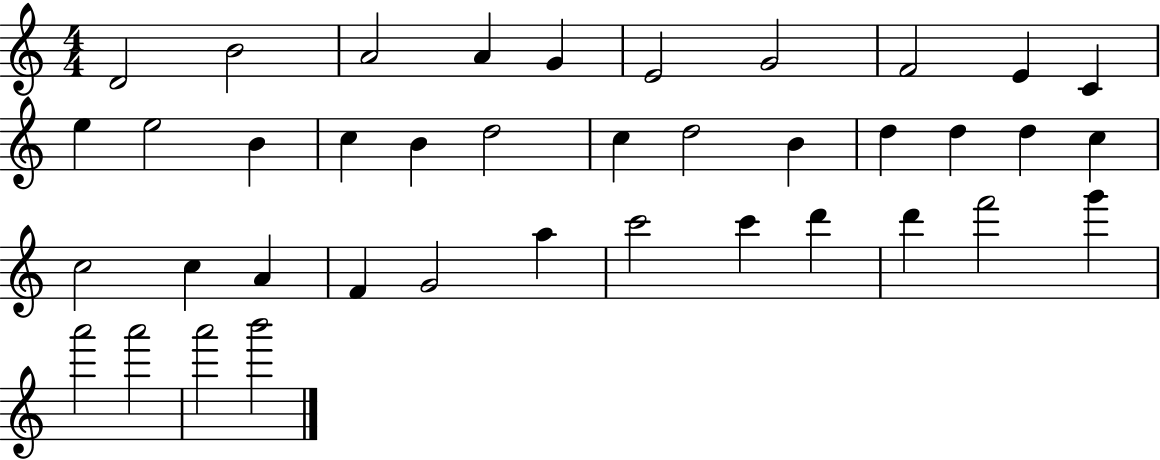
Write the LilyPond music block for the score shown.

{
  \clef treble
  \numericTimeSignature
  \time 4/4
  \key c \major
  d'2 b'2 | a'2 a'4 g'4 | e'2 g'2 | f'2 e'4 c'4 | \break e''4 e''2 b'4 | c''4 b'4 d''2 | c''4 d''2 b'4 | d''4 d''4 d''4 c''4 | \break c''2 c''4 a'4 | f'4 g'2 a''4 | c'''2 c'''4 d'''4 | d'''4 f'''2 g'''4 | \break a'''2 a'''2 | a'''2 b'''2 | \bar "|."
}